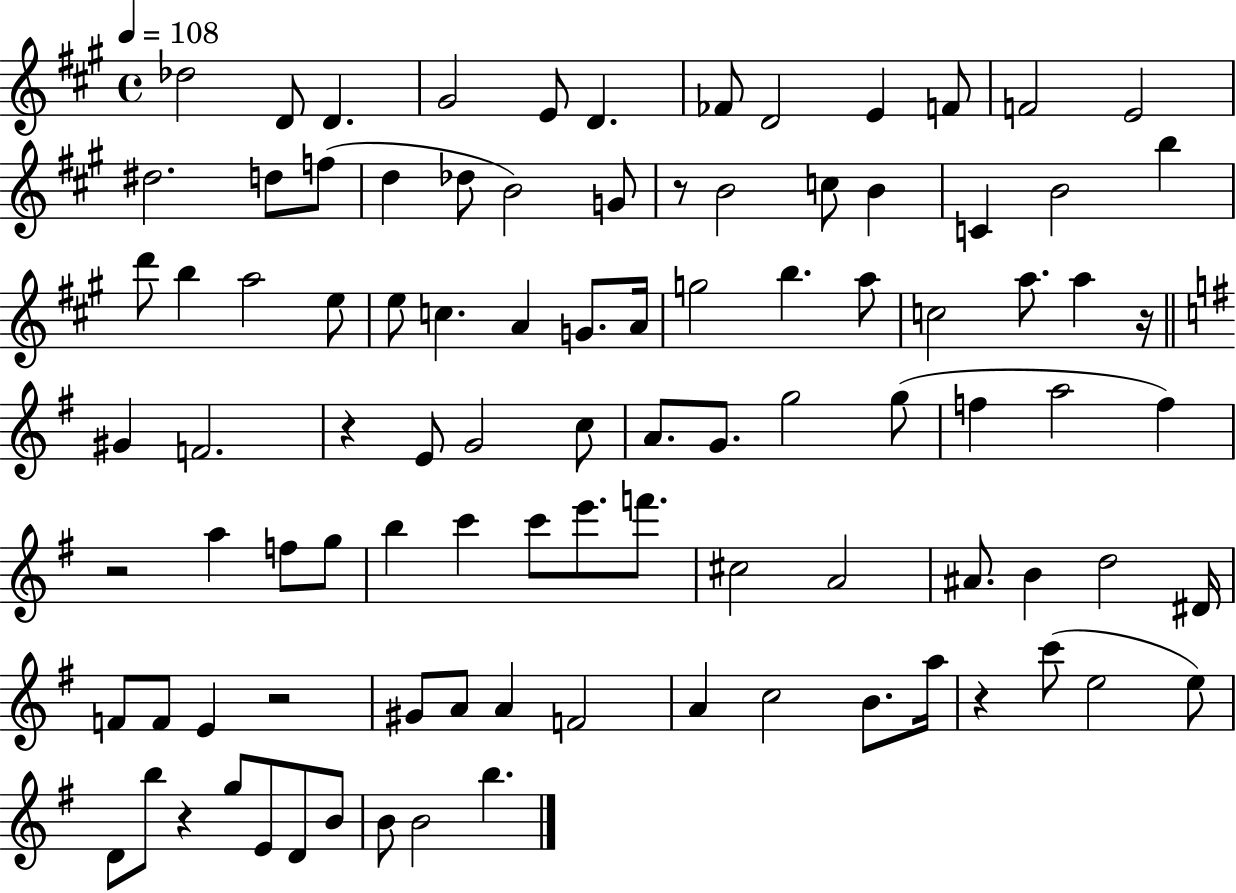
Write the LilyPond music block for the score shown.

{
  \clef treble
  \time 4/4
  \defaultTimeSignature
  \key a \major
  \tempo 4 = 108
  des''2 d'8 d'4. | gis'2 e'8 d'4. | fes'8 d'2 e'4 f'8 | f'2 e'2 | \break dis''2. d''8 f''8( | d''4 des''8 b'2) g'8 | r8 b'2 c''8 b'4 | c'4 b'2 b''4 | \break d'''8 b''4 a''2 e''8 | e''8 c''4. a'4 g'8. a'16 | g''2 b''4. a''8 | c''2 a''8. a''4 r16 | \break \bar "||" \break \key e \minor gis'4 f'2. | r4 e'8 g'2 c''8 | a'8. g'8. g''2 g''8( | f''4 a''2 f''4) | \break r2 a''4 f''8 g''8 | b''4 c'''4 c'''8 e'''8. f'''8. | cis''2 a'2 | ais'8. b'4 d''2 dis'16 | \break f'8 f'8 e'4 r2 | gis'8 a'8 a'4 f'2 | a'4 c''2 b'8. a''16 | r4 c'''8( e''2 e''8) | \break d'8 b''8 r4 g''8 e'8 d'8 b'8 | b'8 b'2 b''4. | \bar "|."
}